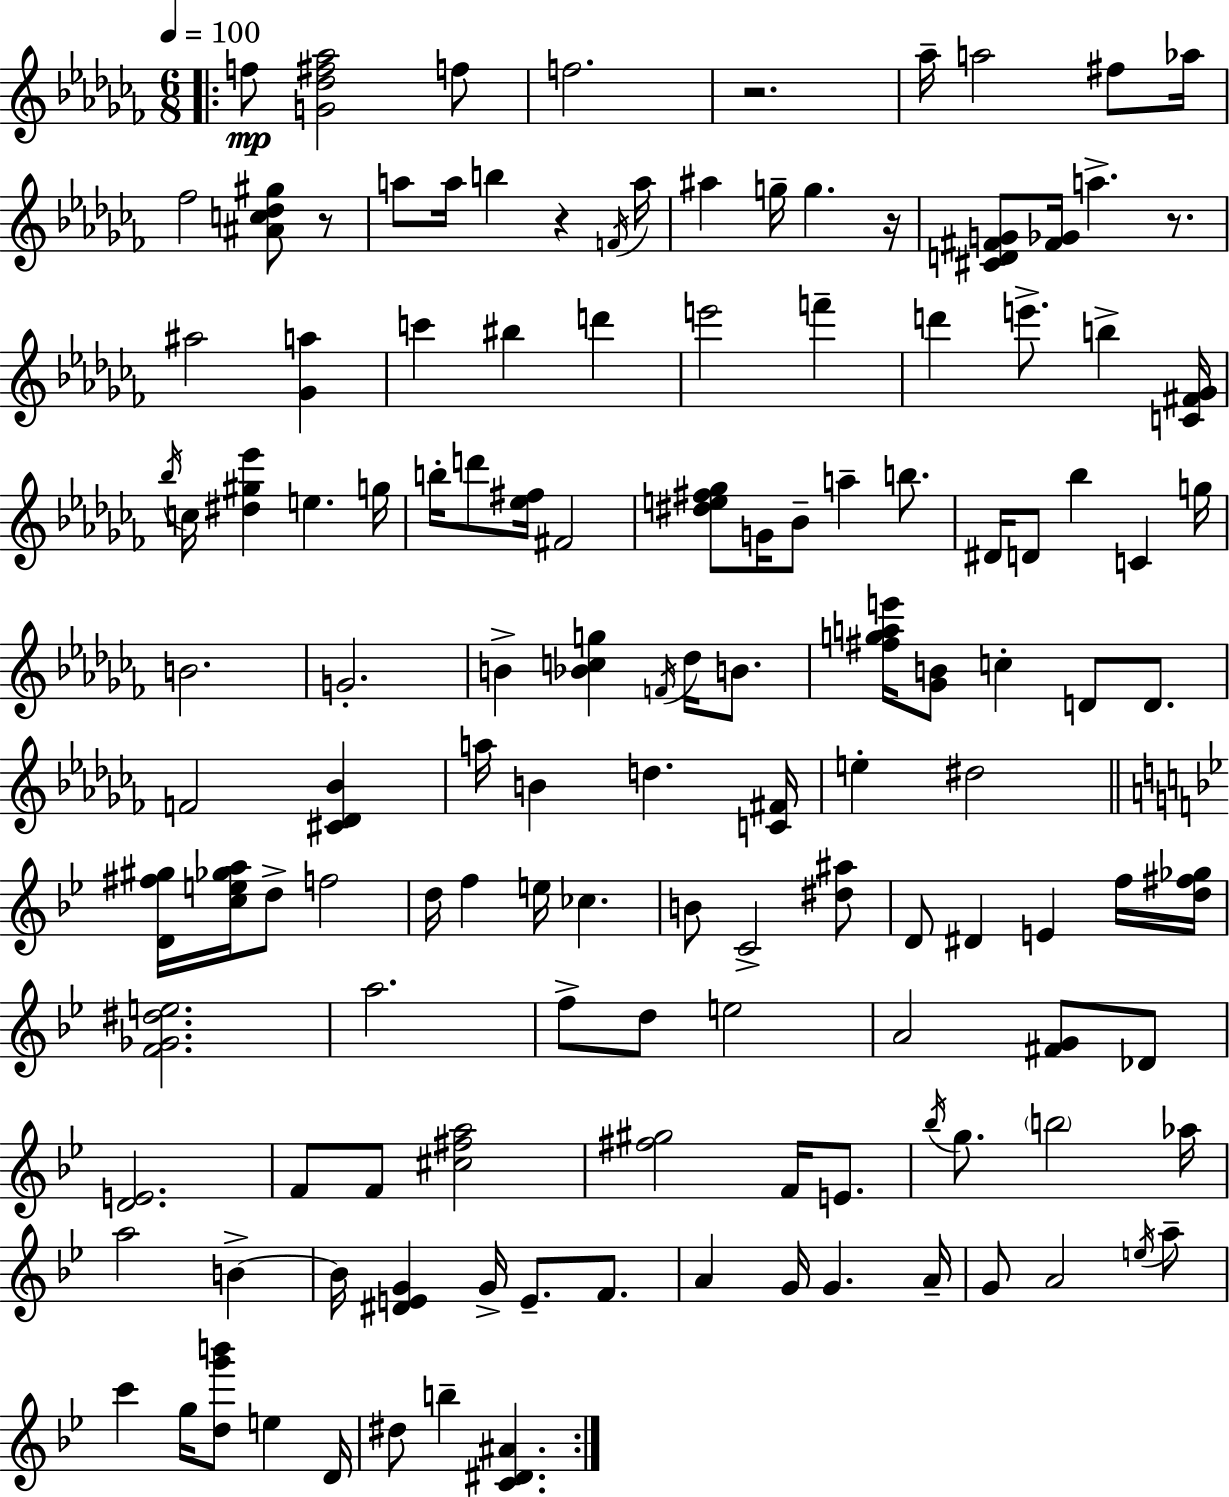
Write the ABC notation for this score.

X:1
T:
M:6/8
L:1/8
Q:1/4=100
K:Abm
|: !mp!=f [=Gd^fa]4 =f | =f6 | z6 | !tenuto!a/2 =a4 ^f _a/2 |
f4 [^A=cd^g] z | =a =a/2 =b2 z2 {/=F/2} =a/2 | ^a2 !tenuto!=g/2 =g3 z/2 | [^C=D^F=G] [^F_G]/2 !accent!=a3 z3/2 |
^a4 [G=a]2 | =c'2 ^b2 =d'2 | =e'4 !tenuto!=f'2 | =d'2 !accent!=e'3/2 !accent!=b2 [=C^FG]/2 |
{/b/2} =c/2 [^d^ge']2 =e3 =g/2 | .=b/2 =d' [e^f]/2 ^F4 | [^d=e^fg] =G/2 !tenuto!B !tenuto!=a2 =b3/2 | ^D/2 =D b2 =C2 =g/2 |
=B6 | .=G6 | !accent!=B2 [_B=c=g]2 {/=F/2} d/2 =B3/2 | [^f=g=a=e']/2 [_G=B] .=c2 =D =D3/2 |
=F4 [^CDB]2 | =a/2 =B2 =d3 [=C^F]/2 | .=e2 ^d4 ||
K:Bb
[D^f^g]/2 [c=e_ga]/2 !accent!d =f4 | d/2 f2 =e/2 _c3 | =B !accent!C4 [^d^a] | D ^D2 =E2 f/2 [=d^f_g]/2 |
[F_G^d=e]6 | a6 | !accent!f d =e4 | A4 [^FG] _D |
[D=E]6 | F F [^c^fa]4 | [^f^g]4 =F/2 =E3/2 | {/b/2} g3/2 =b4 _a/2 |
a4 !accent!=B2- | =B/2 [^D=EG]2 !accent!G/2 !tenuto!=E3/2 F3/2 | A2 G/2 G3 !tenuto!A/2 | G A4 {/=e/2} !tenuto!a |
c'2 g/2 [dg'=b'] =e2 D/2 | ^d !tenuto!=b2 [C^D^A]3 :|